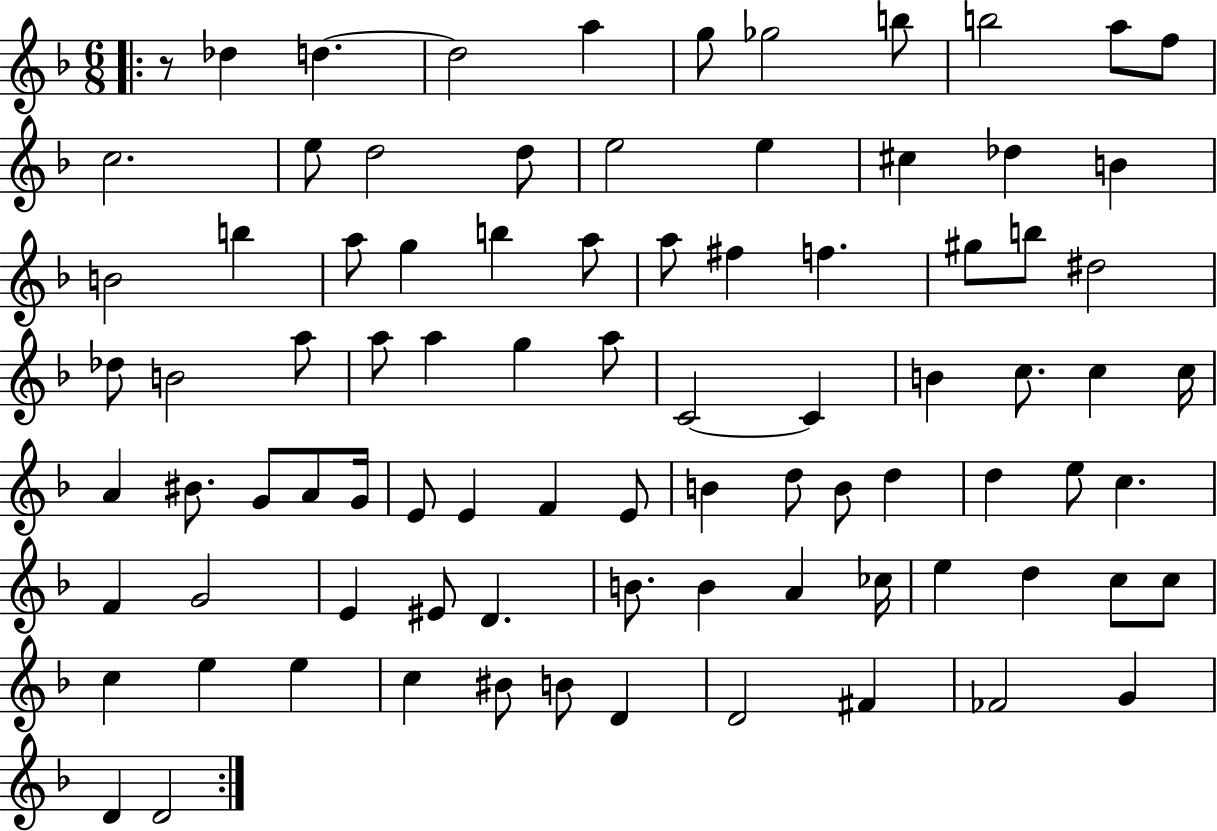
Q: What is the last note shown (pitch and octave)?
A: D4